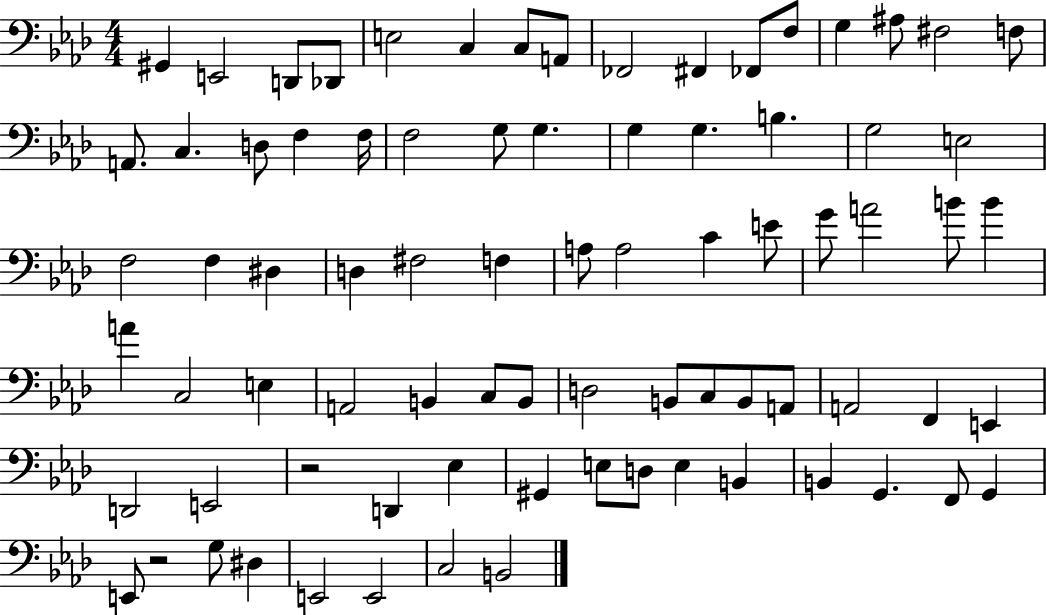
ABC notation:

X:1
T:
M:4/4
L:1/8
K:Ab clef=bass
^G,,2 =E,,4 =D,, _D,, | =E,4 C,2 C, =A,, | _F,,4 ^F,,2 _F,, =F, | G,2 ^A, ^F,4 =F, |
=A,,3/2 C,3 =D, F,2 F,/2 | F,4 G, G,3 | G,2 G,3 =B,3 | G,4 =E,4 |
F,4 F,2 ^D,2 | =D,2 ^F,4 =F,2 | =A, =A,4 C2 =E | G =A4 =B =B2 |
=A2 C,4 =E,2 | =A,,4 =B,,2 C, =B,, | =D,4 =B,, C, =B,, =A,, | =A,,4 F,,2 =E,,2 |
=D,,4 =E,,4 | z4 =D,,2 E,2 | ^G,,2 =E, =D, =E,2 =B,,2 | =B,,2 G,,3 F,, G,,2 |
=E,, z4 G, ^D,2 | =E,,4 =E,,4 | C,4 =B,,4 |]